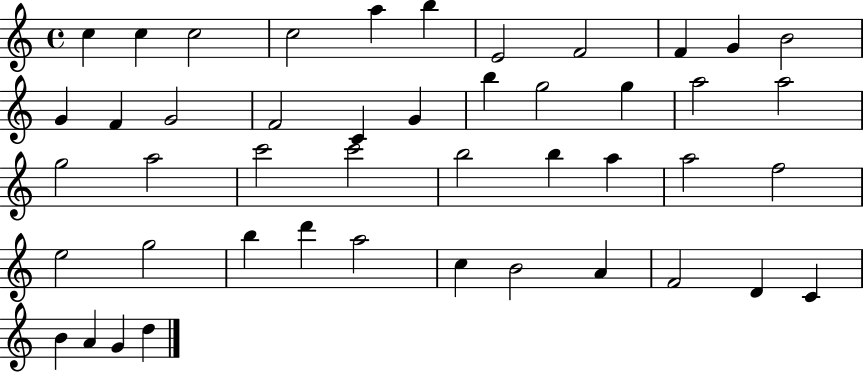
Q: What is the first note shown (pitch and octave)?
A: C5